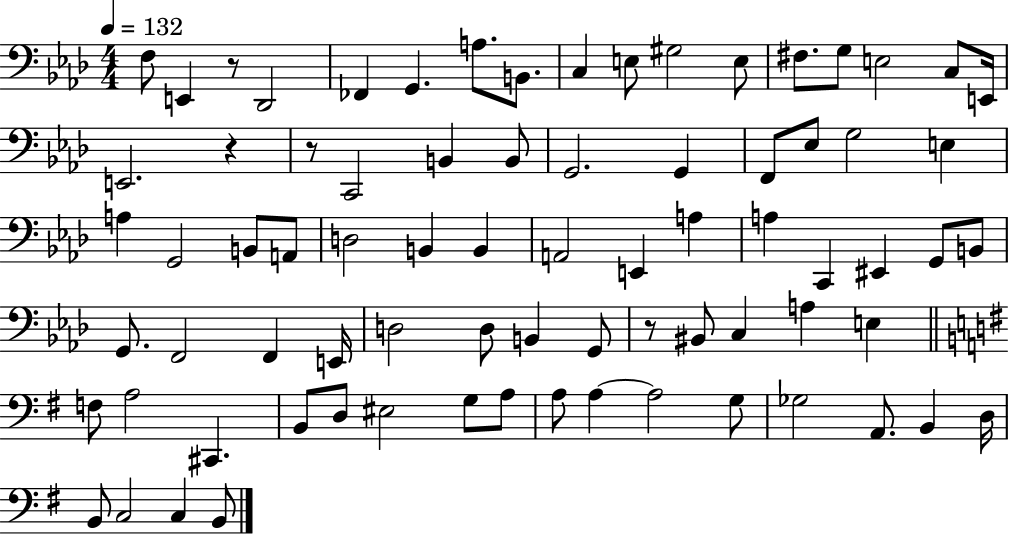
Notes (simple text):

F3/e E2/q R/e Db2/h Fb2/q G2/q. A3/e. B2/e. C3/q E3/e G#3/h E3/e F#3/e. G3/e E3/h C3/e E2/s E2/h. R/q R/e C2/h B2/q B2/e G2/h. G2/q F2/e Eb3/e G3/h E3/q A3/q G2/h B2/e A2/e D3/h B2/q B2/q A2/h E2/q A3/q A3/q C2/q E#2/q G2/e B2/e G2/e. F2/h F2/q E2/s D3/h D3/e B2/q G2/e R/e B#2/e C3/q A3/q E3/q F3/e A3/h C#2/q. B2/e D3/e E#3/h G3/e A3/e A3/e A3/q A3/h G3/e Gb3/h A2/e. B2/q D3/s B2/e C3/h C3/q B2/e